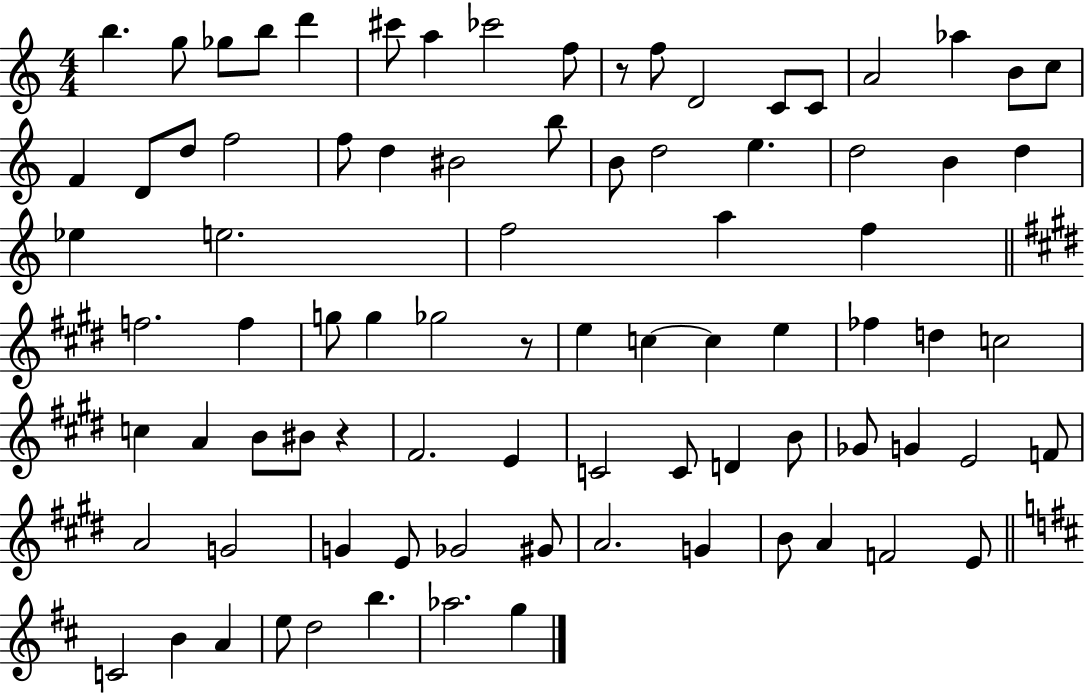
B5/q. G5/e Gb5/e B5/e D6/q C#6/e A5/q Cb6/h F5/e R/e F5/e D4/h C4/e C4/e A4/h Ab5/q B4/e C5/e F4/q D4/e D5/e F5/h F5/e D5/q B#4/h B5/e B4/e D5/h E5/q. D5/h B4/q D5/q Eb5/q E5/h. F5/h A5/q F5/q F5/h. F5/q G5/e G5/q Gb5/h R/e E5/q C5/q C5/q E5/q Fb5/q D5/q C5/h C5/q A4/q B4/e B#4/e R/q F#4/h. E4/q C4/h C4/e D4/q B4/e Gb4/e G4/q E4/h F4/e A4/h G4/h G4/q E4/e Gb4/h G#4/e A4/h. G4/q B4/e A4/q F4/h E4/e C4/h B4/q A4/q E5/e D5/h B5/q. Ab5/h. G5/q